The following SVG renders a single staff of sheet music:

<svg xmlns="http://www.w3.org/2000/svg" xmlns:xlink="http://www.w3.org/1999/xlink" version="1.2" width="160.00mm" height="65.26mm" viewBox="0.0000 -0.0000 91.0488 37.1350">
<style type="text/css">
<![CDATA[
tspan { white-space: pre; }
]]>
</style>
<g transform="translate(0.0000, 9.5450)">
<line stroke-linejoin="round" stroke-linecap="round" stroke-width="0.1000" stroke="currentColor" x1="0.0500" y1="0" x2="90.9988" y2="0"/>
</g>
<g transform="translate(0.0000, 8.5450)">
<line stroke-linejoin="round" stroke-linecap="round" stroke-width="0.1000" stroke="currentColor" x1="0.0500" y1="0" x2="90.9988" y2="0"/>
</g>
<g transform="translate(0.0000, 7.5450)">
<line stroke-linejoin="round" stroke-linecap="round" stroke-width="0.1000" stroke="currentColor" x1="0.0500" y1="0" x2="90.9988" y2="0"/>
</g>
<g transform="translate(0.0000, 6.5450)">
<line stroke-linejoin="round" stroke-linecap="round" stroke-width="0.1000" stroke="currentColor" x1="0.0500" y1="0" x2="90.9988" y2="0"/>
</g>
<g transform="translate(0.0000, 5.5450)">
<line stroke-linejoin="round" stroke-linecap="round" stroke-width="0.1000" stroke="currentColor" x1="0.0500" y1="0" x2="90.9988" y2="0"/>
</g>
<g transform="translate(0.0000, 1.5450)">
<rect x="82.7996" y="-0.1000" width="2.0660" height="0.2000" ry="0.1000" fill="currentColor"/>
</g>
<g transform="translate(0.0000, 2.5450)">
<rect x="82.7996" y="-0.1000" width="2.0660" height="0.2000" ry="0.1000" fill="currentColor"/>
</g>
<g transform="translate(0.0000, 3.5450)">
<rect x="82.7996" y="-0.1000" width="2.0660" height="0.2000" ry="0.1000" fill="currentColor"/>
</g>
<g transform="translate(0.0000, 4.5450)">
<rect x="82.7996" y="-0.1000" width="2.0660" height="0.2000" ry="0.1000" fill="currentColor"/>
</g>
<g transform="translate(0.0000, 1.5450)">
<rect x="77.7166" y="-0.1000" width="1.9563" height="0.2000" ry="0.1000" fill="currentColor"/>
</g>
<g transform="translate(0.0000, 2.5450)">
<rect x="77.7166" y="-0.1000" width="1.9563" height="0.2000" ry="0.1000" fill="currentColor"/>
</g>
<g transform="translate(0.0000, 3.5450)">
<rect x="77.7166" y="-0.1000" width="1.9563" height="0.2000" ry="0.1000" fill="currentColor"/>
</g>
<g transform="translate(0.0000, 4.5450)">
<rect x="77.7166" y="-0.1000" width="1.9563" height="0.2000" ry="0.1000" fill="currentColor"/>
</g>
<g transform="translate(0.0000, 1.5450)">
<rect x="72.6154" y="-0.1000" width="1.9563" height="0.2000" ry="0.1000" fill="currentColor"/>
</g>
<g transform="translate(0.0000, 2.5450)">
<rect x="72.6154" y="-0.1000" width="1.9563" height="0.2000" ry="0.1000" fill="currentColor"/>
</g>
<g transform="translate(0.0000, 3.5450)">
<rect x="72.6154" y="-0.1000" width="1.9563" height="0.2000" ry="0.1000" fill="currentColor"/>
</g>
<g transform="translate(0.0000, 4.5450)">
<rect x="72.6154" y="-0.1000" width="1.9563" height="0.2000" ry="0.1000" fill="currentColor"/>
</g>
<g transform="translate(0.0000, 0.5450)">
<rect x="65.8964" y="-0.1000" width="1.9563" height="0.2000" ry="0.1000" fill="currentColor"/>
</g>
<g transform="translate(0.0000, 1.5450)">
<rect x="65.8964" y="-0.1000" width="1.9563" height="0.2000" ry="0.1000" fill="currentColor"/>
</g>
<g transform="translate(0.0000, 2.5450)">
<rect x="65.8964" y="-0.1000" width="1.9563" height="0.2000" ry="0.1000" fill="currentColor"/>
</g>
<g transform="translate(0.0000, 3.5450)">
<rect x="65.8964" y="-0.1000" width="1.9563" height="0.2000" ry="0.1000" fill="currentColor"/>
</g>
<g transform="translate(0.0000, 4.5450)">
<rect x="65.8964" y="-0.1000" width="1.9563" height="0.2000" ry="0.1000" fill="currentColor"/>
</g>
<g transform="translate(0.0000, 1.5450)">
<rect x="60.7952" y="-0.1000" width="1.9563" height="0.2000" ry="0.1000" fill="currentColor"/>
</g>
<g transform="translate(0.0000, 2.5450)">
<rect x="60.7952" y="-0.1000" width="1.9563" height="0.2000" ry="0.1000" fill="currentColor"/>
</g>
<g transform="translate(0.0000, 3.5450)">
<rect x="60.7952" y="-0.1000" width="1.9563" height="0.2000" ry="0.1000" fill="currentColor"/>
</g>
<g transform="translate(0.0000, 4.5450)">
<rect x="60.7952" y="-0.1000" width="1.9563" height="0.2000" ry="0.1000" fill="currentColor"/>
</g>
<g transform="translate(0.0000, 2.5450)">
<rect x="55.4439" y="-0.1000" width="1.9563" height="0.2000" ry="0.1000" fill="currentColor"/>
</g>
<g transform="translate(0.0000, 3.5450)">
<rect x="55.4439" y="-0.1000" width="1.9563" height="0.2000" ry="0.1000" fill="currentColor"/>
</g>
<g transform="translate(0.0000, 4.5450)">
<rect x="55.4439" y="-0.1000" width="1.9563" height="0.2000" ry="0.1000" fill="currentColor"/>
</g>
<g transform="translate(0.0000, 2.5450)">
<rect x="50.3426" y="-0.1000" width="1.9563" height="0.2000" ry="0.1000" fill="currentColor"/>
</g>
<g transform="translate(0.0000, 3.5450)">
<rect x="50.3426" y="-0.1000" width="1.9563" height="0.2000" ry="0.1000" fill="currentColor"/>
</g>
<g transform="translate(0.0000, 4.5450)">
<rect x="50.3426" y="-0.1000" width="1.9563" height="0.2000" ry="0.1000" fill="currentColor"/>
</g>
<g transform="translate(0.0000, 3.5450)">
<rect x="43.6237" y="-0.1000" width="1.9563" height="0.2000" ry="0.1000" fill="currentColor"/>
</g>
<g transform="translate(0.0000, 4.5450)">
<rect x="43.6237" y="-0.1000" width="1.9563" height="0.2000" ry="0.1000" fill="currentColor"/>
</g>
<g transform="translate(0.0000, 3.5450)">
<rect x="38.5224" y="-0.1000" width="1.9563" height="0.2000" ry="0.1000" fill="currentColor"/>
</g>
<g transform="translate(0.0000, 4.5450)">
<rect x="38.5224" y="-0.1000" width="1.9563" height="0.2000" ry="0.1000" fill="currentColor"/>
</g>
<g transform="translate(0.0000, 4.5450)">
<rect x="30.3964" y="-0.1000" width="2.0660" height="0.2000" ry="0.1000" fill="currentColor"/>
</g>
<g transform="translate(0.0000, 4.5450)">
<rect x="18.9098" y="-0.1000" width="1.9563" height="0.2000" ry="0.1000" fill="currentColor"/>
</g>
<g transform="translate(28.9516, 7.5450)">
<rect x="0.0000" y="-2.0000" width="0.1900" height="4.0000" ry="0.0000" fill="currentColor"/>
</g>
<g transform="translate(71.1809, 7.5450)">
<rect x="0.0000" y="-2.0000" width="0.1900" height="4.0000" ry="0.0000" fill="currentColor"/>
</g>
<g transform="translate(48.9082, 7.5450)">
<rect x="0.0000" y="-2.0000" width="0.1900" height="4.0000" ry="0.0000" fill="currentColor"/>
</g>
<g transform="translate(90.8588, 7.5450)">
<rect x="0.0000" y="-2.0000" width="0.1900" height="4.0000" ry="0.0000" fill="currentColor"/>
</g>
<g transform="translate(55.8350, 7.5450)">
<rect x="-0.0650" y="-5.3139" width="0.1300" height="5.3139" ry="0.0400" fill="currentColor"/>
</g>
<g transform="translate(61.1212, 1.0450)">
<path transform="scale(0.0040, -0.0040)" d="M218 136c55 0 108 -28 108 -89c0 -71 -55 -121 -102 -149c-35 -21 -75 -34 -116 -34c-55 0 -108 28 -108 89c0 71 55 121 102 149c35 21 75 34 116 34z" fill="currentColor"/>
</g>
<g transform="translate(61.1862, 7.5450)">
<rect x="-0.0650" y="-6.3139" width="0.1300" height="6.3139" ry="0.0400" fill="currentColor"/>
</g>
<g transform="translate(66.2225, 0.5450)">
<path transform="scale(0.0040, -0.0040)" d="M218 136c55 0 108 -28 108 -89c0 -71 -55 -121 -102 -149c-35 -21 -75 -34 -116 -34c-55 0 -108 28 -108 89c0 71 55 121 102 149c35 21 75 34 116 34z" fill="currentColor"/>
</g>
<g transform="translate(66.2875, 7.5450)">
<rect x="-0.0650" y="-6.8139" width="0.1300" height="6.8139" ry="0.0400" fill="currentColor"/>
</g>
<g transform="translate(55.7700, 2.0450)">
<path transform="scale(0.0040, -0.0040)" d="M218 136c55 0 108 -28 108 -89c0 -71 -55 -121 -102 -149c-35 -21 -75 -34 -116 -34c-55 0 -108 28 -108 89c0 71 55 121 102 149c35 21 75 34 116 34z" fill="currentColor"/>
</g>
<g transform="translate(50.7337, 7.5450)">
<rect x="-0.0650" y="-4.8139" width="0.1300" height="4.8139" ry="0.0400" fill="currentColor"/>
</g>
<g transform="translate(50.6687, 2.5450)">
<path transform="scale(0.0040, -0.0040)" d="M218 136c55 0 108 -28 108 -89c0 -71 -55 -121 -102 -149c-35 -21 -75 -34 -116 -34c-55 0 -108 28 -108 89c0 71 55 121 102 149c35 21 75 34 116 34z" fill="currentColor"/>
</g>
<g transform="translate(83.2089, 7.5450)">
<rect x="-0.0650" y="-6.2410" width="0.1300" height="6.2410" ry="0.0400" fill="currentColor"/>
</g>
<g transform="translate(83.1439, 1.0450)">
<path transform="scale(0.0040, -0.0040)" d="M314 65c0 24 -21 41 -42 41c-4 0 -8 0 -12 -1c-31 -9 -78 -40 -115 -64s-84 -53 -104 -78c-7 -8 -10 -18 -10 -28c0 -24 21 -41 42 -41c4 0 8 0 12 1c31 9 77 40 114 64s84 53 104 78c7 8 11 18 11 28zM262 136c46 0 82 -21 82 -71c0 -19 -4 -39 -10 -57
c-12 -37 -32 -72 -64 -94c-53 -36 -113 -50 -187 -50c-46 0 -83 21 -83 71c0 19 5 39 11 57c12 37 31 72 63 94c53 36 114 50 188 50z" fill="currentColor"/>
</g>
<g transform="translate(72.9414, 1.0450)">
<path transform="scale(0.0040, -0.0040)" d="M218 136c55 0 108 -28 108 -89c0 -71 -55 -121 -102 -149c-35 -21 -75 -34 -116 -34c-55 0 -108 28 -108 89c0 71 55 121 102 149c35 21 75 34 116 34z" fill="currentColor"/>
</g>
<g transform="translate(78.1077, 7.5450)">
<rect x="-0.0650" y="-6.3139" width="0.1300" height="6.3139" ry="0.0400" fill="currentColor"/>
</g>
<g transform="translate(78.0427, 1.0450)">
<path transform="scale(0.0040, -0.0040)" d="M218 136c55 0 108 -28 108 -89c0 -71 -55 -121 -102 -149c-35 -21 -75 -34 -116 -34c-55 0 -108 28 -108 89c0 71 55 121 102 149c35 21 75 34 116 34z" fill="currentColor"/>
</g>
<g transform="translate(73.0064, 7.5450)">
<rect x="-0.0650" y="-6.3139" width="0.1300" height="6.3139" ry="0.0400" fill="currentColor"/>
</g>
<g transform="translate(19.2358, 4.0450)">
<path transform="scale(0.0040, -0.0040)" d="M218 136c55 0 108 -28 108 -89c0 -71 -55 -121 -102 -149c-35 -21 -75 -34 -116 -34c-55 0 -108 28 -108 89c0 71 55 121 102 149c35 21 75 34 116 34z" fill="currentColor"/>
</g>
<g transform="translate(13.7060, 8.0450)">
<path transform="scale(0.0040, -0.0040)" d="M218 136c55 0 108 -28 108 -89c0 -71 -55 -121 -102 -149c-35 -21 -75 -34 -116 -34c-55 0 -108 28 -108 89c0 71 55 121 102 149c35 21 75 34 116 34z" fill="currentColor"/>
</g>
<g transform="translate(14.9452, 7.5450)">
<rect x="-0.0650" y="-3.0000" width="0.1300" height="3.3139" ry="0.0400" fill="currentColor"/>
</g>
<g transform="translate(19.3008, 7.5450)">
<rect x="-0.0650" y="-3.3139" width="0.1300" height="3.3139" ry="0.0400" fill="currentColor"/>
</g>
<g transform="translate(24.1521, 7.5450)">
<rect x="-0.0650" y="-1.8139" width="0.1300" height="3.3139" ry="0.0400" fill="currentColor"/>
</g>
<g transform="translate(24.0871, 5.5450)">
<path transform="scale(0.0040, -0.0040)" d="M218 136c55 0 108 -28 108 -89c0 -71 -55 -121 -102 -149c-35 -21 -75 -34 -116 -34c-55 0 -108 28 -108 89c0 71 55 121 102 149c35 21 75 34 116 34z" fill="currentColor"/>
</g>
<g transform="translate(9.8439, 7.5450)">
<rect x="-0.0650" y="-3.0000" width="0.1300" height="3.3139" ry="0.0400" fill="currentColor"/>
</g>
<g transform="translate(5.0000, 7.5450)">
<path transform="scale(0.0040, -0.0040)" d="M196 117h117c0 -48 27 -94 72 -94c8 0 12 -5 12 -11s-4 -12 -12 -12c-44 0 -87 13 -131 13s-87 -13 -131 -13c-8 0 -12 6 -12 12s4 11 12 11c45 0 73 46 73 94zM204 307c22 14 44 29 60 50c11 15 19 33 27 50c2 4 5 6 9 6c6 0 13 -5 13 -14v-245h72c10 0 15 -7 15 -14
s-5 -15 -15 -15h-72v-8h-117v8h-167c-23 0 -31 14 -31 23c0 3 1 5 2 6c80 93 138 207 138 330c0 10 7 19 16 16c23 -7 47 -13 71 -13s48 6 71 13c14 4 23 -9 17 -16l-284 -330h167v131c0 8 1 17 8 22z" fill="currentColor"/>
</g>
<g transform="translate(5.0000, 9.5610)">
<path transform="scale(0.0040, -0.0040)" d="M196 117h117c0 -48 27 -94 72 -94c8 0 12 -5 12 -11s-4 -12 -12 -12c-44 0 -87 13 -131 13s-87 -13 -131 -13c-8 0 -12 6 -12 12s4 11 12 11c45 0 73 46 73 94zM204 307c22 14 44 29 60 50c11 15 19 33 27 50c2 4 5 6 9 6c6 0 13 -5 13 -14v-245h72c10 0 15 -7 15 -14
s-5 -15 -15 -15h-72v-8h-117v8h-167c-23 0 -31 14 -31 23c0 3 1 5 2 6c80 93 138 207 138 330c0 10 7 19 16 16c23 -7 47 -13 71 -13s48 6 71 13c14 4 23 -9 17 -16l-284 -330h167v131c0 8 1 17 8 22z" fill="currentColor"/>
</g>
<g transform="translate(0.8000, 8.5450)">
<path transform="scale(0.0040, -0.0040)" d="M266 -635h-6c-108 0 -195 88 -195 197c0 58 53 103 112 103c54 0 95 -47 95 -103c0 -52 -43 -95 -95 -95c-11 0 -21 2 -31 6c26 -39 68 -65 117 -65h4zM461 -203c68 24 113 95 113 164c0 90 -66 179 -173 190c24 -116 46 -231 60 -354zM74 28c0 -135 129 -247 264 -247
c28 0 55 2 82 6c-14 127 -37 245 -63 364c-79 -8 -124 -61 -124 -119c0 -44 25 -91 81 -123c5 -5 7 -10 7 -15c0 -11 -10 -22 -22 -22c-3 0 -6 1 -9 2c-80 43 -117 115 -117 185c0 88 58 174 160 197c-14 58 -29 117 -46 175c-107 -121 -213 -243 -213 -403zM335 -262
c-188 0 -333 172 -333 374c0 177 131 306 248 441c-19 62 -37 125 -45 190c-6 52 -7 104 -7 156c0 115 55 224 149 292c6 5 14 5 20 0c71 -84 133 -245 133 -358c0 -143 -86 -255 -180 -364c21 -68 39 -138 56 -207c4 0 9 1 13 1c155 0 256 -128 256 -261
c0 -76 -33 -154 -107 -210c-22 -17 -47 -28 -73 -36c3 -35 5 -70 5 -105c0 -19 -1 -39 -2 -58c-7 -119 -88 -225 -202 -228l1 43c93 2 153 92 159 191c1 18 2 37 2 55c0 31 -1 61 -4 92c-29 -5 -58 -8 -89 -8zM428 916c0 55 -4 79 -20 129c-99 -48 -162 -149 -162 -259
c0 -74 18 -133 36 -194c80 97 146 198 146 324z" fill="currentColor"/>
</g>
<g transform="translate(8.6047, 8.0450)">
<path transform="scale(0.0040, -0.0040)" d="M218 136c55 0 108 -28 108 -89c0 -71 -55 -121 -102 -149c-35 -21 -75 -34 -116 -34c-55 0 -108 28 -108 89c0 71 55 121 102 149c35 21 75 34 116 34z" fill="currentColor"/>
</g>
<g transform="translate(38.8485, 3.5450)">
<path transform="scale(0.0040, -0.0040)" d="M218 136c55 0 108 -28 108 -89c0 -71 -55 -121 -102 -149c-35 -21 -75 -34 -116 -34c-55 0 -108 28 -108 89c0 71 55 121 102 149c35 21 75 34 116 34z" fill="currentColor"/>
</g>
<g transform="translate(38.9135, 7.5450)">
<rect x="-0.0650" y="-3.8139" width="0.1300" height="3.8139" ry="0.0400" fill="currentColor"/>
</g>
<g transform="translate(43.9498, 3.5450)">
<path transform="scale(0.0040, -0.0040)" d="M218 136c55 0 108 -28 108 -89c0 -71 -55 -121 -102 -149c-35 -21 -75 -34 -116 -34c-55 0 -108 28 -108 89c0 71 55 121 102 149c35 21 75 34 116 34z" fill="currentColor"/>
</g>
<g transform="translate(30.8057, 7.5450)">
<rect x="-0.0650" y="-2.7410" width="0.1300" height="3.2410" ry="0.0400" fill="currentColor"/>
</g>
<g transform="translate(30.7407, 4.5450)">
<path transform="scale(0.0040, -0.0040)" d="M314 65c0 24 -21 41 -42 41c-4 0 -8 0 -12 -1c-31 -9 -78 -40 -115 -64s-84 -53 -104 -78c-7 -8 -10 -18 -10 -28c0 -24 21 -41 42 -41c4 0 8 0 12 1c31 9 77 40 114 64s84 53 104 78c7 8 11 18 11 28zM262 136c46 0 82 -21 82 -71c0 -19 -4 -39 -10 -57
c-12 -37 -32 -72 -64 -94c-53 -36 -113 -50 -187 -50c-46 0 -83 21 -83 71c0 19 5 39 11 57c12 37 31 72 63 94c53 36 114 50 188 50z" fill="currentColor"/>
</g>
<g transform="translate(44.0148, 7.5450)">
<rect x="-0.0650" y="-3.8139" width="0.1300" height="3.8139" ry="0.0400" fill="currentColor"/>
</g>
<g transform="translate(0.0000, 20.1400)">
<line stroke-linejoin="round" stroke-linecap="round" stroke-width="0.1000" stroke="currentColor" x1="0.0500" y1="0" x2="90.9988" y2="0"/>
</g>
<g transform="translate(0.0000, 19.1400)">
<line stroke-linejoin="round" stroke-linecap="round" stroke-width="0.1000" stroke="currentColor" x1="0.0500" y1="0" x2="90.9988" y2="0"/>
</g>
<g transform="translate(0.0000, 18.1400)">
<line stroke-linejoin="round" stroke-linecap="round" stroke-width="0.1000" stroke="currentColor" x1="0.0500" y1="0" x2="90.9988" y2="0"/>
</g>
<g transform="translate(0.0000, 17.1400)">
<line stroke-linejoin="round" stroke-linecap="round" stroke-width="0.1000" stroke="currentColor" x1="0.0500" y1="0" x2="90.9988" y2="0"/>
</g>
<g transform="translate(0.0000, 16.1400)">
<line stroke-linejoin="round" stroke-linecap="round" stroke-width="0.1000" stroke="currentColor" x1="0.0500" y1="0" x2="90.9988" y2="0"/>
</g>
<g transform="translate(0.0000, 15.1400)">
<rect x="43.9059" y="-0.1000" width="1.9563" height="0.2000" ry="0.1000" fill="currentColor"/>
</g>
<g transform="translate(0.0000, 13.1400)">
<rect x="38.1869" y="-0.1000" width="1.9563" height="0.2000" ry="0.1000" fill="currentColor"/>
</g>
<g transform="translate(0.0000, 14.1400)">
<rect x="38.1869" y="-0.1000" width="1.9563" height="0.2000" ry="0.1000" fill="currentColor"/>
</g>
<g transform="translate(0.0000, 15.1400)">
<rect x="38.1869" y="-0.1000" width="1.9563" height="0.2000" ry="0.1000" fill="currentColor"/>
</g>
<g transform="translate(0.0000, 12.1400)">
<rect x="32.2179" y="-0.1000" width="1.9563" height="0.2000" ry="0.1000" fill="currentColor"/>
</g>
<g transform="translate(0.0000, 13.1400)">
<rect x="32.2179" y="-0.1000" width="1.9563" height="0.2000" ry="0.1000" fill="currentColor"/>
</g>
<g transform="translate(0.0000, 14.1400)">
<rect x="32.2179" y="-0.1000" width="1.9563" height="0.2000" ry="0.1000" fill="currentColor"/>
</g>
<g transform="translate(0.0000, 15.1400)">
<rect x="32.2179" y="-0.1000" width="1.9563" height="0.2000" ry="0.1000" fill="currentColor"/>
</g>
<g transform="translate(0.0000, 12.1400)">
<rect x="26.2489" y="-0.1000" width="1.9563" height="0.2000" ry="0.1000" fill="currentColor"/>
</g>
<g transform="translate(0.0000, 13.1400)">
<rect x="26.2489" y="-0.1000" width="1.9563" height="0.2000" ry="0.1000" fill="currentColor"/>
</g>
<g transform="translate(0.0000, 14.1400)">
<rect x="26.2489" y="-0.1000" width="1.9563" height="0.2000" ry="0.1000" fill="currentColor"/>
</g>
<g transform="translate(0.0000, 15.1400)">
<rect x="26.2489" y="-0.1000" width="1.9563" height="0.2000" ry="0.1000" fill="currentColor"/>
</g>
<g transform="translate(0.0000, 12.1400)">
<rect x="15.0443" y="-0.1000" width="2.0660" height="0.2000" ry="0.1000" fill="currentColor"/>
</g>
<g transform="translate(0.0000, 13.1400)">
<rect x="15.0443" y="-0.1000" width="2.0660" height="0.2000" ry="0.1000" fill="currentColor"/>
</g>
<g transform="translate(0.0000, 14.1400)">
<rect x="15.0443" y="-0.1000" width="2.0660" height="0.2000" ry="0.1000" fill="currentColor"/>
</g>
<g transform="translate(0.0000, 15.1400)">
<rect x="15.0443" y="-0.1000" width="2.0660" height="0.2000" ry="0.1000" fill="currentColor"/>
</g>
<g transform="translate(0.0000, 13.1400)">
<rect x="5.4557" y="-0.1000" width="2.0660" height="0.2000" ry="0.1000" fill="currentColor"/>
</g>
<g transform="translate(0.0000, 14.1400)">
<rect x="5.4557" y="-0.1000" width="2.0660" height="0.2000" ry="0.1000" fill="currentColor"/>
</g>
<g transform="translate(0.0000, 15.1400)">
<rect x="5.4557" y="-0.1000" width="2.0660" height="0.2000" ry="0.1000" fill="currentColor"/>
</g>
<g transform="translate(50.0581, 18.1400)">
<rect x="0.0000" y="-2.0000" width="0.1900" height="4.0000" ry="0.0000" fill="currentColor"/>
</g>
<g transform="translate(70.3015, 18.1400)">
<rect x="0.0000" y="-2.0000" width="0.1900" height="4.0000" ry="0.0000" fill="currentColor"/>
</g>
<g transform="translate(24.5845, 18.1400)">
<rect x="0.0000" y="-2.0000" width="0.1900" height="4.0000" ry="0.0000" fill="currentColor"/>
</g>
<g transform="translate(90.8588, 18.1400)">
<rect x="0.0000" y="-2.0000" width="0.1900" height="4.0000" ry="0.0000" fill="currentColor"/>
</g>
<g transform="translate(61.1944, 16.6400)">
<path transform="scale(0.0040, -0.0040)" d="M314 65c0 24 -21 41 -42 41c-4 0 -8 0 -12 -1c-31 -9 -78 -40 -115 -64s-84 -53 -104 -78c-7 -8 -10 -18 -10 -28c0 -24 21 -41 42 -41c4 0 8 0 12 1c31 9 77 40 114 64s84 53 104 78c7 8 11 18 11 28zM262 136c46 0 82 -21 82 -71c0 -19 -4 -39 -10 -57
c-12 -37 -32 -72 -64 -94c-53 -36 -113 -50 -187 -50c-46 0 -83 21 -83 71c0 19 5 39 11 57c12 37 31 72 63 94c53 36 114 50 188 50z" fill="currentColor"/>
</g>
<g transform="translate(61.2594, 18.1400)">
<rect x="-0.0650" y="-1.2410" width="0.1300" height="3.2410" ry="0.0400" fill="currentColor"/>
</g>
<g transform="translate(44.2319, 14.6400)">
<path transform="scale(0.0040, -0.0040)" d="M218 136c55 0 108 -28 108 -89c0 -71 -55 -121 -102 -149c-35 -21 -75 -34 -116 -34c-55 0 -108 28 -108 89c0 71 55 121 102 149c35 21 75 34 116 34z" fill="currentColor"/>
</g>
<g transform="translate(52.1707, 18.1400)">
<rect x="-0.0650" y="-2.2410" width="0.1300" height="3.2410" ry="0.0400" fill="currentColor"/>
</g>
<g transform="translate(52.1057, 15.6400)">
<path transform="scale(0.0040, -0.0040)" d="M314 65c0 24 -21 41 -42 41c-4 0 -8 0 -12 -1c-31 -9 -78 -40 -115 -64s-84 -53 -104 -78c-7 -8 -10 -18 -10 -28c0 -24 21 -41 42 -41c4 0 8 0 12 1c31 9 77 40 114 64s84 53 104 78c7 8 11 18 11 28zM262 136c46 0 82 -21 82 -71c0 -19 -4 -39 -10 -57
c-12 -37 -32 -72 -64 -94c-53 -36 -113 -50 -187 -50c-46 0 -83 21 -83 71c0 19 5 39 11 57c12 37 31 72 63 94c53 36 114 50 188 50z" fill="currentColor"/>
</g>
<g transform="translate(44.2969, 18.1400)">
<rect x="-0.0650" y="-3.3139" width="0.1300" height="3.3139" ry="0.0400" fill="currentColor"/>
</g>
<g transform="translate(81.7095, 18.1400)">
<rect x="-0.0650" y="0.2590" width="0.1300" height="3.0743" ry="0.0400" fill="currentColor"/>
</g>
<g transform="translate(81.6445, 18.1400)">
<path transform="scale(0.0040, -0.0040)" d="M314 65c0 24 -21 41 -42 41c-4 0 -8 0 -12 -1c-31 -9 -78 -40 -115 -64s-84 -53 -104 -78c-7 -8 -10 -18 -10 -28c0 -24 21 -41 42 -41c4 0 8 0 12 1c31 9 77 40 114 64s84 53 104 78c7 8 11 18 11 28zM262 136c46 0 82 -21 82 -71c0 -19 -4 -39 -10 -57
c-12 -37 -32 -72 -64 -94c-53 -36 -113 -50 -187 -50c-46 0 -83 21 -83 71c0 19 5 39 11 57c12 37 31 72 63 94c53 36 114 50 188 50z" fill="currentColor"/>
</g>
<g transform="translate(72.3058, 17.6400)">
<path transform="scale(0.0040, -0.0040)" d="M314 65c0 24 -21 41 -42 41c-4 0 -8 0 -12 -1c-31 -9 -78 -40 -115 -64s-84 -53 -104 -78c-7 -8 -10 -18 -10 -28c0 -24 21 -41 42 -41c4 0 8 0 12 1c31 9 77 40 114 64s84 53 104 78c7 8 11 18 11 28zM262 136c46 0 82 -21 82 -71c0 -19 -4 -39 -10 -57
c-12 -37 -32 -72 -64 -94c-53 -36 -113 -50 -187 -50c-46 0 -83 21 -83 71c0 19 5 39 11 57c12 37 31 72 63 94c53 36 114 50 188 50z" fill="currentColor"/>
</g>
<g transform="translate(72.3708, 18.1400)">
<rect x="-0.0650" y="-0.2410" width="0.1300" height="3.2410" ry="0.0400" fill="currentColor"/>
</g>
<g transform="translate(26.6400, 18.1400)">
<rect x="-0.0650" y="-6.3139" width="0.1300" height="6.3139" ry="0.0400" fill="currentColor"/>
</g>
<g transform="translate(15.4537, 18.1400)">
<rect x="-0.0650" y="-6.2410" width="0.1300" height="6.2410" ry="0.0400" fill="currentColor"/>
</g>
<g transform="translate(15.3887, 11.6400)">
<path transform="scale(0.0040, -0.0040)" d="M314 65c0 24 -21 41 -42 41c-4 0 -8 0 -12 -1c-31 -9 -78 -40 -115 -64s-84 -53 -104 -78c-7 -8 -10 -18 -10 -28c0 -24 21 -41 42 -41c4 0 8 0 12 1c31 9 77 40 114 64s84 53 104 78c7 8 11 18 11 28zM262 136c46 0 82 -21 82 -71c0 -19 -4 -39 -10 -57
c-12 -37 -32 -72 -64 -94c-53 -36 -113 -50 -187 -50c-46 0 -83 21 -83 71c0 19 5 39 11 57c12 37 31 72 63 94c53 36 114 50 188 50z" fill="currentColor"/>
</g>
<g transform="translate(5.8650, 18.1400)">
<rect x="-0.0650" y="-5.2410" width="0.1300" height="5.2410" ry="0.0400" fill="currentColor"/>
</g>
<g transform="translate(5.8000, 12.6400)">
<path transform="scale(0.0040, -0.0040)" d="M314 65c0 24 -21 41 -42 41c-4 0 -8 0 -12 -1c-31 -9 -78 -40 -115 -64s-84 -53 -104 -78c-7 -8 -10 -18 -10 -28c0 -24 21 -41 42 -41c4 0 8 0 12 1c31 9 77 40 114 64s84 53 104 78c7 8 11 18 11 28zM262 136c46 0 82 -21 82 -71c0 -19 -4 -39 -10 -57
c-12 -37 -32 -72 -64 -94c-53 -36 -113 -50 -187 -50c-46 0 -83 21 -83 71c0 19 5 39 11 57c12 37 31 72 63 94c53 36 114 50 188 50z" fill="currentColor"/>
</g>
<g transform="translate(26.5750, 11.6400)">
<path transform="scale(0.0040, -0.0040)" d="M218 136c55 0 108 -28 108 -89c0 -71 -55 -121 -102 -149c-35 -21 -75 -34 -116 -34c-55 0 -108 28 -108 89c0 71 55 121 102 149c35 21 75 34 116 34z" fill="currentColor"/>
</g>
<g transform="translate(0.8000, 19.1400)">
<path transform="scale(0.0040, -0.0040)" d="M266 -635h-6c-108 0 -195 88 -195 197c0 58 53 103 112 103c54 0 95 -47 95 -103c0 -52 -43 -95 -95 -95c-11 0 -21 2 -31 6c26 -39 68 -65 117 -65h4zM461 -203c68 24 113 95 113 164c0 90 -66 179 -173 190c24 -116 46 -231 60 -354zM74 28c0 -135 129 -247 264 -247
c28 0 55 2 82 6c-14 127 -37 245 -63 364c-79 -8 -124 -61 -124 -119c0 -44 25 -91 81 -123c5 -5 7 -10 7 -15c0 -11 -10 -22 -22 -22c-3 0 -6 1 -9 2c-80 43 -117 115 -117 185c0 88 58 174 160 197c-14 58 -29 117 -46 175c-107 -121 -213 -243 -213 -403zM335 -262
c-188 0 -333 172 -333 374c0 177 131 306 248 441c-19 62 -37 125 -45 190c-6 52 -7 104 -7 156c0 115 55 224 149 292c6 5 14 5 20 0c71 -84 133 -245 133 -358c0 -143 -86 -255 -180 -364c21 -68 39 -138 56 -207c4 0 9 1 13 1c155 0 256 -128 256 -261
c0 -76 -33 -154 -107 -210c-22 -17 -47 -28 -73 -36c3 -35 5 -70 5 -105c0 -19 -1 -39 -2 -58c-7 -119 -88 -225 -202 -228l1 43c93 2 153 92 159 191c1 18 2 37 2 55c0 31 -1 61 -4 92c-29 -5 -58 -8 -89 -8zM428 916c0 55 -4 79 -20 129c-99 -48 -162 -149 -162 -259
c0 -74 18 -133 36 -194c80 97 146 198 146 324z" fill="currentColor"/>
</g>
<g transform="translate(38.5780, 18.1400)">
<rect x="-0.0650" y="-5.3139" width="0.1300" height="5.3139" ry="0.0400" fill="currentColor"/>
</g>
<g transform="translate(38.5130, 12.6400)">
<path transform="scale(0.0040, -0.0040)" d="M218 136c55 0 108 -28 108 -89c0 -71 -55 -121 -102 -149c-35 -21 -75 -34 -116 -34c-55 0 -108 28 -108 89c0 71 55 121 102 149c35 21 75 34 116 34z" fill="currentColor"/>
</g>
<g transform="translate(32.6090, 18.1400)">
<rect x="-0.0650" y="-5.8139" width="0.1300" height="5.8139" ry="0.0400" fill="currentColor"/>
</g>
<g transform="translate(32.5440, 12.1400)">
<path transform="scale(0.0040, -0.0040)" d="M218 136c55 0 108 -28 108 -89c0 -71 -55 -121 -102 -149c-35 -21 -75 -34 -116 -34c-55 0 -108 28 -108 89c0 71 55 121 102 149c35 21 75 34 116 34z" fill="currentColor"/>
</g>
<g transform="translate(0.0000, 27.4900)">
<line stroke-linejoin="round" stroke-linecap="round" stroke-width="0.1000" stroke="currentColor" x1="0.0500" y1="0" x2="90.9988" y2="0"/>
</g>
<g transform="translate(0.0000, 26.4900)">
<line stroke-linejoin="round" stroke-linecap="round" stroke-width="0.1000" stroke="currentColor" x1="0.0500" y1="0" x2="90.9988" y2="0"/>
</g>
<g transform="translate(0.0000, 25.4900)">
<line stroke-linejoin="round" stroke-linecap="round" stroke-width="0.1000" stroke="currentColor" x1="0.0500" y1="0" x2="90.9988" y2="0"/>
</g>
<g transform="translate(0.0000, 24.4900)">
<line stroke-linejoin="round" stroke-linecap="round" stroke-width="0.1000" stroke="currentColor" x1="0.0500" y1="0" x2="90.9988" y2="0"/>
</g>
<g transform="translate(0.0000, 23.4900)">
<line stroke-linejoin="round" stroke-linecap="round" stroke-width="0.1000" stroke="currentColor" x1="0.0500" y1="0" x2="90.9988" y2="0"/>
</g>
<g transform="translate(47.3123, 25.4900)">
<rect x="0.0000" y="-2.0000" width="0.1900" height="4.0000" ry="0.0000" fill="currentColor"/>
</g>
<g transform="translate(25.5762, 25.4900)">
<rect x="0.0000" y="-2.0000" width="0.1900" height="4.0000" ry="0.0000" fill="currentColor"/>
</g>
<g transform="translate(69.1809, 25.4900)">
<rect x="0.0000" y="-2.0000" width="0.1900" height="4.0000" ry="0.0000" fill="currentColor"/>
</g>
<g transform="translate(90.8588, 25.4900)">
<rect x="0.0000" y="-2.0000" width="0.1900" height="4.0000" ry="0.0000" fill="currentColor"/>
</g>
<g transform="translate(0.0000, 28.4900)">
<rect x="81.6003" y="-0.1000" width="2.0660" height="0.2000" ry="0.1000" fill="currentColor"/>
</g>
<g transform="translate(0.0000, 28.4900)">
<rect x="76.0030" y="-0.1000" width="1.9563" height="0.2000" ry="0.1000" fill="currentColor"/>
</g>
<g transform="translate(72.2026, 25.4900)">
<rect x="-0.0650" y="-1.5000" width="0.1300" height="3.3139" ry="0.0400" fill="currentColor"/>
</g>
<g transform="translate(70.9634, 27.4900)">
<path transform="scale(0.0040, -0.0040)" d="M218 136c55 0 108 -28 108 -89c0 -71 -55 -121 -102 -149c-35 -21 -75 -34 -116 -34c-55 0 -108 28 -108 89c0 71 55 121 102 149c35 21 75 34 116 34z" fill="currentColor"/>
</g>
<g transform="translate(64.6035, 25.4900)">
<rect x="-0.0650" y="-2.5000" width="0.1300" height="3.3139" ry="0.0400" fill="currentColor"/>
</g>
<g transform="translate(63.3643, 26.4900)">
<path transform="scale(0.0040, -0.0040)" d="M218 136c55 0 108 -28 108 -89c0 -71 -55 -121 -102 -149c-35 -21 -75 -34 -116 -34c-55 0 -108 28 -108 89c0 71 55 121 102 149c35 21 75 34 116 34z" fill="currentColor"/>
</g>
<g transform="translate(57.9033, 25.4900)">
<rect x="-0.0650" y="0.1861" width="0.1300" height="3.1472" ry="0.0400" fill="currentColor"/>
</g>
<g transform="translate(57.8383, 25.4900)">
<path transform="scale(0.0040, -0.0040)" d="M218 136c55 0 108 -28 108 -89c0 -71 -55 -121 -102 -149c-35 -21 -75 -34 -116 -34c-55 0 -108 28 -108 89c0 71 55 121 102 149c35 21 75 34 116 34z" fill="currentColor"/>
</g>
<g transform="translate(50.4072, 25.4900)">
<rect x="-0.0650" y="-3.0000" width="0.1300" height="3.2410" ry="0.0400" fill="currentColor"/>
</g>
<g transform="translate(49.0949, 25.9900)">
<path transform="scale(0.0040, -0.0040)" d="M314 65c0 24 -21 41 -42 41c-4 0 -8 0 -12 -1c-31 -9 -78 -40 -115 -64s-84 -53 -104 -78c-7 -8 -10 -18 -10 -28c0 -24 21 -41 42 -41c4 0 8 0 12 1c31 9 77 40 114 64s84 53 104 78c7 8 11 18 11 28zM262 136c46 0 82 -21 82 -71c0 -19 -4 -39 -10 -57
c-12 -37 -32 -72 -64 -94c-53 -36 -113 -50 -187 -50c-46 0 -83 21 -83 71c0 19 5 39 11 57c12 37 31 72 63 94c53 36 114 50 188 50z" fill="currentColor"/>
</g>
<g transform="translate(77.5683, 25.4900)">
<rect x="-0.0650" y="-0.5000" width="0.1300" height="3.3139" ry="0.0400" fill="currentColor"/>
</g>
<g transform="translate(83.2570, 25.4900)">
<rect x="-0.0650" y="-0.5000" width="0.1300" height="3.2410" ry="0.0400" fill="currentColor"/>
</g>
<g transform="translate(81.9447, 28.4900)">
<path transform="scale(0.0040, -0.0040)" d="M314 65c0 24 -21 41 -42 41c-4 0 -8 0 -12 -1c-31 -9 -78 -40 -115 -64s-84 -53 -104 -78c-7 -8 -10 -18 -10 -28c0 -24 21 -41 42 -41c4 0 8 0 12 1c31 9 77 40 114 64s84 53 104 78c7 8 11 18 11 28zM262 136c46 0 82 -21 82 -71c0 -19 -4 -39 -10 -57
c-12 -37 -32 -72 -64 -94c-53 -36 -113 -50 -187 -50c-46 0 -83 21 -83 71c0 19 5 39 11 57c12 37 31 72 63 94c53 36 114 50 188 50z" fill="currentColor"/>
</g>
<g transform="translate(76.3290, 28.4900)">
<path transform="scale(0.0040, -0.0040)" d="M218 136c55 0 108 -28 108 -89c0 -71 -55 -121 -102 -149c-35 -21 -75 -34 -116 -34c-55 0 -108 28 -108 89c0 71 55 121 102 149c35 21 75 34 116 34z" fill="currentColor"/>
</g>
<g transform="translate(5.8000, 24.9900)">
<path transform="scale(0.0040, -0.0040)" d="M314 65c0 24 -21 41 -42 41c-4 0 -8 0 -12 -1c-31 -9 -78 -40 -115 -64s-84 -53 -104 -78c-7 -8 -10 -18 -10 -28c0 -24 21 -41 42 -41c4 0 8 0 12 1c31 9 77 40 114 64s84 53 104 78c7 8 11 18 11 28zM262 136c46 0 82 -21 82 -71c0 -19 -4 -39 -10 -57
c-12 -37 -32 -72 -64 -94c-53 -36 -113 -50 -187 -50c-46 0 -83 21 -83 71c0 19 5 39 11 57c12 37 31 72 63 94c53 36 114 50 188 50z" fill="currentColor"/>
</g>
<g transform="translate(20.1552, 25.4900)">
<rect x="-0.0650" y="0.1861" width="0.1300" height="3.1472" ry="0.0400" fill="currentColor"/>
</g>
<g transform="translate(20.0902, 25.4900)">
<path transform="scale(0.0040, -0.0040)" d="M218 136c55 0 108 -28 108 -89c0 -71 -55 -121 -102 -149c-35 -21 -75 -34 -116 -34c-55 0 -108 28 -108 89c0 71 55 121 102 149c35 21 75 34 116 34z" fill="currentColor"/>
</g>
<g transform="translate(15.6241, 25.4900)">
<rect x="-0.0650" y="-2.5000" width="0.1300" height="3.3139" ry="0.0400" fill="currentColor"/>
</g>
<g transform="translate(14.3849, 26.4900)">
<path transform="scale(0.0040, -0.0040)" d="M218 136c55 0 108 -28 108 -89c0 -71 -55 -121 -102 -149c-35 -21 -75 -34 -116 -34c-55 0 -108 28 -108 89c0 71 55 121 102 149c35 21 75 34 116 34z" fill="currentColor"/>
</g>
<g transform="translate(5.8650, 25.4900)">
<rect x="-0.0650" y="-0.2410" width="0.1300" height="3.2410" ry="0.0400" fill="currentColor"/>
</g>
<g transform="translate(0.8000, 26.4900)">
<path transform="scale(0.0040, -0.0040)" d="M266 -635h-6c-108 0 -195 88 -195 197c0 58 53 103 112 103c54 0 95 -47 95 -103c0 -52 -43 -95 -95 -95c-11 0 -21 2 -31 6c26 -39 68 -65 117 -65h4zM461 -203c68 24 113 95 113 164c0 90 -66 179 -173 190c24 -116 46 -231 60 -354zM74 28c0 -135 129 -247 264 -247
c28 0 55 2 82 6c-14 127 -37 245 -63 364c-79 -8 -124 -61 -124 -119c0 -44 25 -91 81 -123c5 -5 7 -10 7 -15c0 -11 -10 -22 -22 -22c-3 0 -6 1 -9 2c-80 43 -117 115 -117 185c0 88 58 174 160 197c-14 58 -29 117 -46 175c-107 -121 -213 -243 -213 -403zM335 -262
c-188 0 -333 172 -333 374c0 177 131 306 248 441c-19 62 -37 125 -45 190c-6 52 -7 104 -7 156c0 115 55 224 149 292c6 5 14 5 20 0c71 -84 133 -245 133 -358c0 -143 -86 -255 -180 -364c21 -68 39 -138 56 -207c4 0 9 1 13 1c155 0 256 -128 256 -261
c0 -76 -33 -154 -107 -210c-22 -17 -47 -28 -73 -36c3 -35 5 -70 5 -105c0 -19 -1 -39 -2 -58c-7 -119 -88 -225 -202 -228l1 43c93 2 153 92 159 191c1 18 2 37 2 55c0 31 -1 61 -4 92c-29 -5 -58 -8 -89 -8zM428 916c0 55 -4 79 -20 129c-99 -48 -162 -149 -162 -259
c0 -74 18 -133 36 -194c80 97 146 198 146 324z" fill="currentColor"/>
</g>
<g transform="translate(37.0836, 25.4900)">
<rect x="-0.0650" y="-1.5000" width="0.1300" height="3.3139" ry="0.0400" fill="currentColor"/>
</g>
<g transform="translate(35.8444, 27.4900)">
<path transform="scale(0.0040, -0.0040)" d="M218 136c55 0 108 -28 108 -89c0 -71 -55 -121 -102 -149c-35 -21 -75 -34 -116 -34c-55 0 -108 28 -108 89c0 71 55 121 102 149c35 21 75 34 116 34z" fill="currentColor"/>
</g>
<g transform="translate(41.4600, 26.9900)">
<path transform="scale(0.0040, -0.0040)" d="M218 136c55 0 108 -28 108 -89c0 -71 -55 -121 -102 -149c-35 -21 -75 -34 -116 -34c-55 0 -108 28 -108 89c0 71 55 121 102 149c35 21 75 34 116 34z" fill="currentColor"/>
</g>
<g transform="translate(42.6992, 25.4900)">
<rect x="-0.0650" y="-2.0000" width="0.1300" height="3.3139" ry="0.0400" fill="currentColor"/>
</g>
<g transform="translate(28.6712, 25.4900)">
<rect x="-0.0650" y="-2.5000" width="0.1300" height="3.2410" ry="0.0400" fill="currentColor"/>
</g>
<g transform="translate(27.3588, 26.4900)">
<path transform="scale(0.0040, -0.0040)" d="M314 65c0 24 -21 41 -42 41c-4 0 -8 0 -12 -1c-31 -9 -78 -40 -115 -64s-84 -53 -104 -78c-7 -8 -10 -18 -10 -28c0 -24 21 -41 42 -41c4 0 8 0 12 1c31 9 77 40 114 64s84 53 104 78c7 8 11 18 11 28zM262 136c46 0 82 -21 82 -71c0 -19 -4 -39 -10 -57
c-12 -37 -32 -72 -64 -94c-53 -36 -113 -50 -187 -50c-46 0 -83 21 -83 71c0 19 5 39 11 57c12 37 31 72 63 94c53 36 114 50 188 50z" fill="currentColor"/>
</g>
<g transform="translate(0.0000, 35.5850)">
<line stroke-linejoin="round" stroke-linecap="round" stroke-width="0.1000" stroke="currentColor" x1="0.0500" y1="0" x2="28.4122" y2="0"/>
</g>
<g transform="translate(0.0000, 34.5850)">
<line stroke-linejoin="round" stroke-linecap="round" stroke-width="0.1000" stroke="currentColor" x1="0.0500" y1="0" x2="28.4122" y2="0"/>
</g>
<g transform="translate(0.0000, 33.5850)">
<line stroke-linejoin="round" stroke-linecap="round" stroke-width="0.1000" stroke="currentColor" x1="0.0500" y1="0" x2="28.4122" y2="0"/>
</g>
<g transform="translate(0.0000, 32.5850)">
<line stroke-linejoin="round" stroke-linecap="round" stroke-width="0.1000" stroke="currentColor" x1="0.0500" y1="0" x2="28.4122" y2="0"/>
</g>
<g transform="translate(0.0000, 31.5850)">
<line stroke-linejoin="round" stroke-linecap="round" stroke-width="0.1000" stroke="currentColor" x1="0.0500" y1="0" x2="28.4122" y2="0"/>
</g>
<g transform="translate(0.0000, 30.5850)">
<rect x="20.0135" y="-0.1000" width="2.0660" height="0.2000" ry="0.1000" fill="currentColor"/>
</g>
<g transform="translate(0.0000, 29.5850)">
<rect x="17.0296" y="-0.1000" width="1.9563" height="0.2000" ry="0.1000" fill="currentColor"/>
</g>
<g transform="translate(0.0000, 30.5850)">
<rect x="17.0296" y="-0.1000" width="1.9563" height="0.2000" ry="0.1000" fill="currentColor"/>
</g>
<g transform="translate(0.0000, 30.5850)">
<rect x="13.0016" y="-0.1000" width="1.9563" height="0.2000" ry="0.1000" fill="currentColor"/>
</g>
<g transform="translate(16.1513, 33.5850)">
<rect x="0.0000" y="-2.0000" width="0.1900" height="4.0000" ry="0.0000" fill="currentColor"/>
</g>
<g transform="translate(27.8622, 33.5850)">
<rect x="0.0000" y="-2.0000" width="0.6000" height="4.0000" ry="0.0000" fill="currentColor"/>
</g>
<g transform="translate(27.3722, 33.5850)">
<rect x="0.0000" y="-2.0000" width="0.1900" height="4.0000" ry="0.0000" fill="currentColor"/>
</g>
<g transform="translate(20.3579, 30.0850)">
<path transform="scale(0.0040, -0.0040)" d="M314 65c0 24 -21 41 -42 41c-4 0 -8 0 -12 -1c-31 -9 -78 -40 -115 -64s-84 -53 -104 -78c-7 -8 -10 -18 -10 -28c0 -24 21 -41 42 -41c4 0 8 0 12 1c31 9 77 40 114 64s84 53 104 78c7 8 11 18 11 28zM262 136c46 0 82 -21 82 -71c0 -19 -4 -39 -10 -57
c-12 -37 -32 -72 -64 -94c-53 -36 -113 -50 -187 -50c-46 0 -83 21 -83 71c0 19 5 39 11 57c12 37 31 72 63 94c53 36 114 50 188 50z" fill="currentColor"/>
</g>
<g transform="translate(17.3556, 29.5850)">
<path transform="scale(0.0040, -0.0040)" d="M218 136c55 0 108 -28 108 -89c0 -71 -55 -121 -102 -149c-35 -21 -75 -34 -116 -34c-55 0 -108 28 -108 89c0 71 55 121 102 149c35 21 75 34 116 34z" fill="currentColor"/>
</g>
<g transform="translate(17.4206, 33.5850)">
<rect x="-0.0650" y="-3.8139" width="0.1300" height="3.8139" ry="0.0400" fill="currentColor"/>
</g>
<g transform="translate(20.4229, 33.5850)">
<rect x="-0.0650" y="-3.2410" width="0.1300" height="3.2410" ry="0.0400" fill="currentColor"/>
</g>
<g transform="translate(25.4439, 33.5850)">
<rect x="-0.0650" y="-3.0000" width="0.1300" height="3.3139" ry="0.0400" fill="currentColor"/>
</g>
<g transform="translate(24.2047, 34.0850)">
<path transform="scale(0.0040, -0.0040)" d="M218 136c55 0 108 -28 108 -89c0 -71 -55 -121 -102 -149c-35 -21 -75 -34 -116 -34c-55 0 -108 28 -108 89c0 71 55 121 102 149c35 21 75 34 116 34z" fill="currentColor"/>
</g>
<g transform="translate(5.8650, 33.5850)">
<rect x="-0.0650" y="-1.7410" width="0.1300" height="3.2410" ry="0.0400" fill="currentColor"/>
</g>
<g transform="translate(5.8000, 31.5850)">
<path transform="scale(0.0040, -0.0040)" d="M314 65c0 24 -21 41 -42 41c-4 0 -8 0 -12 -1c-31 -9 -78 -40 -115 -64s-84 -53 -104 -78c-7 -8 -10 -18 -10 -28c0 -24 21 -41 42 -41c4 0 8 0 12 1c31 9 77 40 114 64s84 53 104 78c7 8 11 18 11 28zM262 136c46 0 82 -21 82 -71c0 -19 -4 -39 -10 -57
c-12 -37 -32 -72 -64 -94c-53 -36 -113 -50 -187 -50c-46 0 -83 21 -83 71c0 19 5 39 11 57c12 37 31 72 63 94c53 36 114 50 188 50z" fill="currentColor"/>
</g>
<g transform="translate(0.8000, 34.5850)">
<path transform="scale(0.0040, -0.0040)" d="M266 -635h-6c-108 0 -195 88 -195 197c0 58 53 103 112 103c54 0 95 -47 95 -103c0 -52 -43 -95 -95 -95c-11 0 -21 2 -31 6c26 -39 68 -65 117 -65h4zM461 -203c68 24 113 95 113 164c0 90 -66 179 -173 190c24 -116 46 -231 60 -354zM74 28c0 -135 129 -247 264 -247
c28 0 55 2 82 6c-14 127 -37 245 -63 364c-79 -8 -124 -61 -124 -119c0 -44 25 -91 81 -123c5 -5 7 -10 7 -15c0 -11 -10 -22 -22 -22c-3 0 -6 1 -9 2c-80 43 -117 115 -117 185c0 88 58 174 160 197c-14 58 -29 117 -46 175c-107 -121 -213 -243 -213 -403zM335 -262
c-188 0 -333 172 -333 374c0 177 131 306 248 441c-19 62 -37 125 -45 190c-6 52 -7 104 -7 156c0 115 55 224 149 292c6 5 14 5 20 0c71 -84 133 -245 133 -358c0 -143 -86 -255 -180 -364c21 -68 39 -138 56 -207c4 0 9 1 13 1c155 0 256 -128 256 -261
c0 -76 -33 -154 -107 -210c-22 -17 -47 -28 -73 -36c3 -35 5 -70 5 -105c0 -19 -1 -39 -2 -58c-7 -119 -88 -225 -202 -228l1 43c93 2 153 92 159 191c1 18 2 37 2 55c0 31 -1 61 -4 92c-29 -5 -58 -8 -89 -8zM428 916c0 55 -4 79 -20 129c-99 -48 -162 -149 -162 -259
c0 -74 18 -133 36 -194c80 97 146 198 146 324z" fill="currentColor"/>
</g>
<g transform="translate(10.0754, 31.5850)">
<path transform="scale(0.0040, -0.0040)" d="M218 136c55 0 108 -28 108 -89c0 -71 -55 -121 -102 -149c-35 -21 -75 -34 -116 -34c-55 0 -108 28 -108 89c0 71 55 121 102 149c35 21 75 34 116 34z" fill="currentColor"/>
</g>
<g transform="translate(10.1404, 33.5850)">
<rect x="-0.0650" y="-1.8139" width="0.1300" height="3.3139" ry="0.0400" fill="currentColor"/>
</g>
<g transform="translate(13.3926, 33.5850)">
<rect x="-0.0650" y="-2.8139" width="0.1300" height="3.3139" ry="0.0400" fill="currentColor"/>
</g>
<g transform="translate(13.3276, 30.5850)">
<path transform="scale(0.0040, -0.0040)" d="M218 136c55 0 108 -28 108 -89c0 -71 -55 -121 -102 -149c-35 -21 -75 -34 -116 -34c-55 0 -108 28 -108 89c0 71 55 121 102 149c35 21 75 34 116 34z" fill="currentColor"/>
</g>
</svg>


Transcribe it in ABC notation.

X:1
T:
M:4/4
L:1/8
K:C
A2 A2 b2 f2 | a4 c'2 c'2 | e'2 f'2 a'2 b'2 | a'2 a'2 a'4 |
f'4 a'4 | a'2 g'2 f'2 b2 | g4 e4 | c4 B4 |
c4 G2 B2 | G4 E2 F2 | A4 B2 G2 | E2 C2 C4 |
f4 f2 a2 | c'2 b4 A2 |]